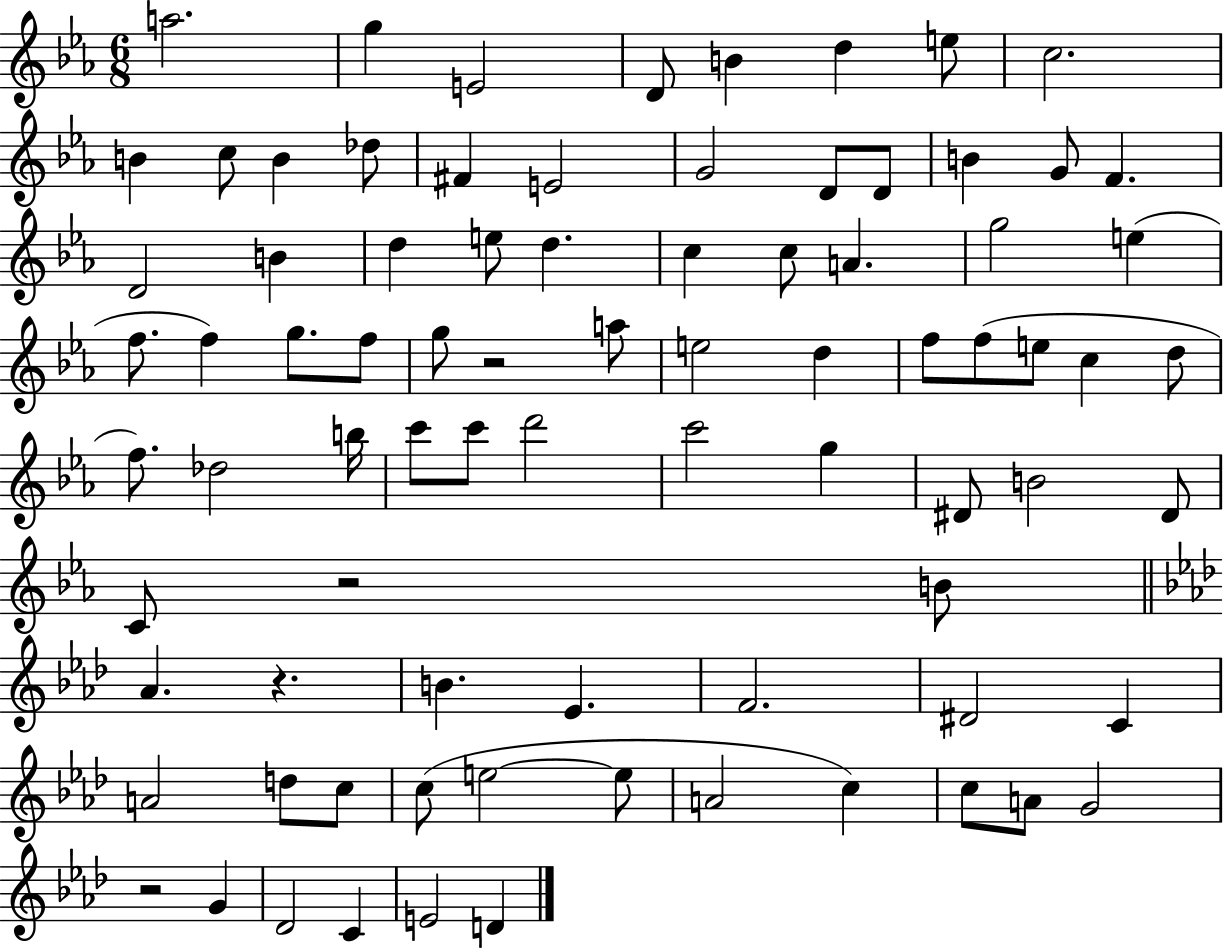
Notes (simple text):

A5/h. G5/q E4/h D4/e B4/q D5/q E5/e C5/h. B4/q C5/e B4/q Db5/e F#4/q E4/h G4/h D4/e D4/e B4/q G4/e F4/q. D4/h B4/q D5/q E5/e D5/q. C5/q C5/e A4/q. G5/h E5/q F5/e. F5/q G5/e. F5/e G5/e R/h A5/e E5/h D5/q F5/e F5/e E5/e C5/q D5/e F5/e. Db5/h B5/s C6/e C6/e D6/h C6/h G5/q D#4/e B4/h D#4/e C4/e R/h B4/e Ab4/q. R/q. B4/q. Eb4/q. F4/h. D#4/h C4/q A4/h D5/e C5/e C5/e E5/h E5/e A4/h C5/q C5/e A4/e G4/h R/h G4/q Db4/h C4/q E4/h D4/q